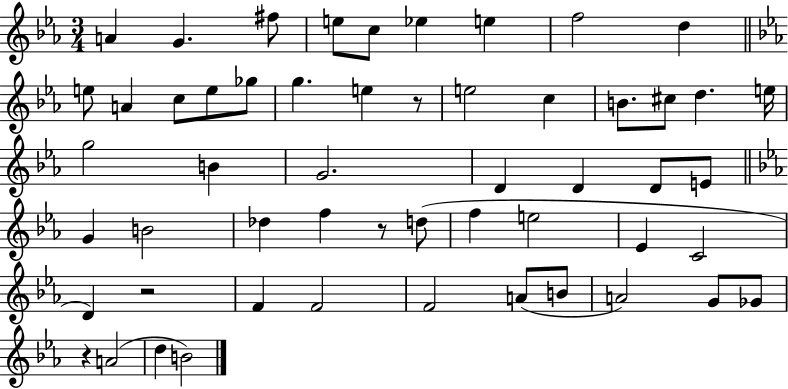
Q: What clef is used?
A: treble